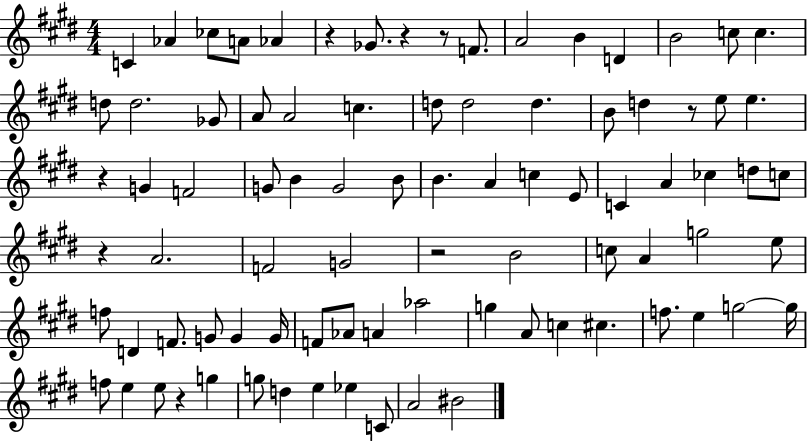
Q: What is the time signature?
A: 4/4